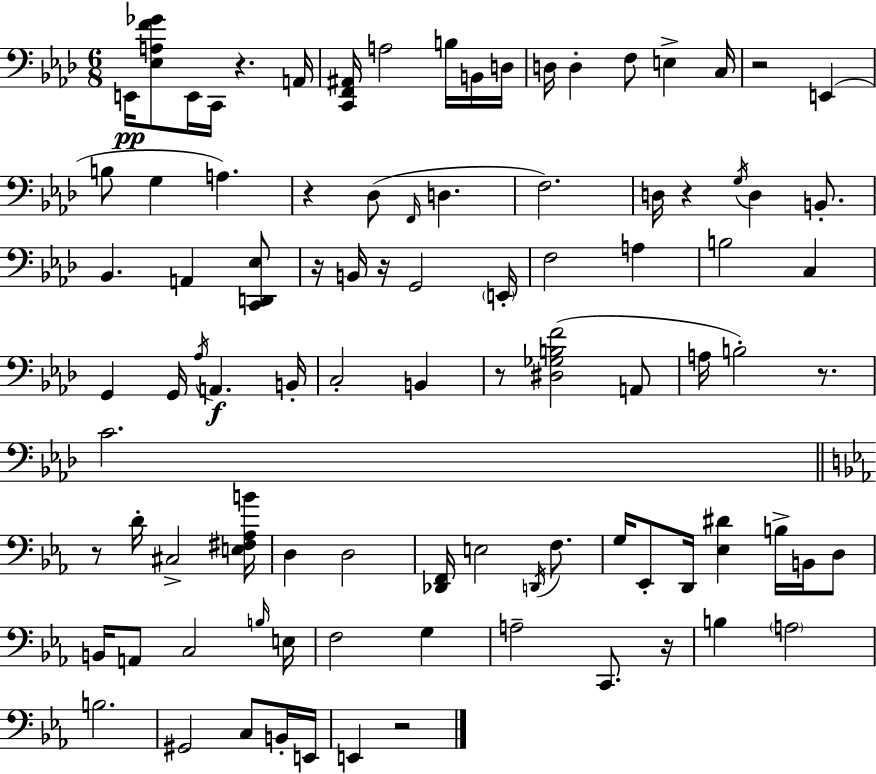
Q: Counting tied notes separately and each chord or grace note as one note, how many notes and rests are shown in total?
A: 93